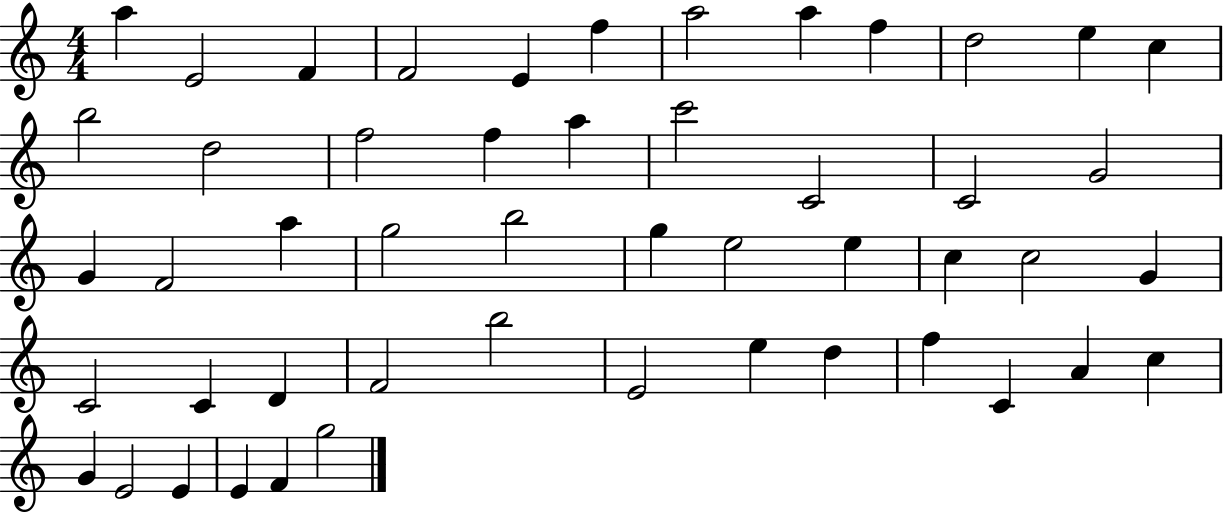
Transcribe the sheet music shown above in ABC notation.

X:1
T:
M:4/4
L:1/8
K:C
a2 E4 F2 | F4 E2 f2 | a4 a2 f2 | d4 e2 c2 |
b4 d4 | f4 f2 a2 | c'4 C4 | C4 G4 |
G2 F4 a2 | g4 b4 | g2 e4 e2 | c2 c4 G2 |
C4 C2 D2 | F4 b4 | E4 e2 d2 | f2 C2 A2 c2 |
G2 E4 E2 | E2 F2 g4 |]